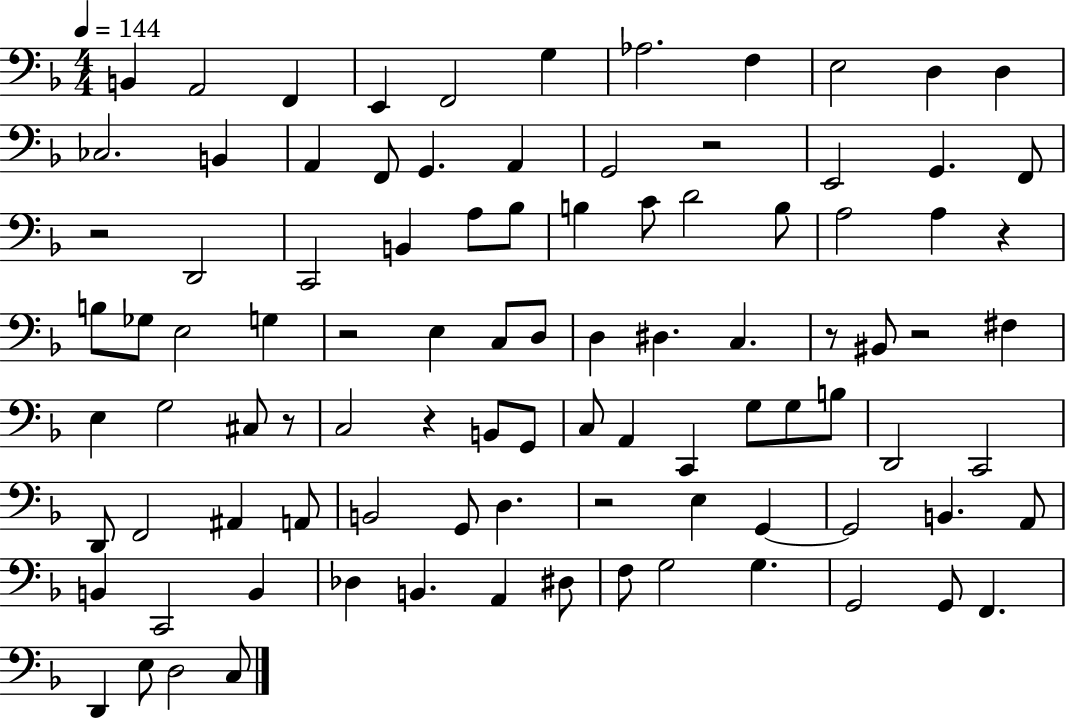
{
  \clef bass
  \numericTimeSignature
  \time 4/4
  \key f \major
  \tempo 4 = 144
  b,4 a,2 f,4 | e,4 f,2 g4 | aes2. f4 | e2 d4 d4 | \break ces2. b,4 | a,4 f,8 g,4. a,4 | g,2 r2 | e,2 g,4. f,8 | \break r2 d,2 | c,2 b,4 a8 bes8 | b4 c'8 d'2 b8 | a2 a4 r4 | \break b8 ges8 e2 g4 | r2 e4 c8 d8 | d4 dis4. c4. | r8 bis,8 r2 fis4 | \break e4 g2 cis8 r8 | c2 r4 b,8 g,8 | c8 a,4 c,4 g8 g8 b8 | d,2 c,2 | \break d,8 f,2 ais,4 a,8 | b,2 g,8 d4. | r2 e4 g,4~ | g,2 b,4. a,8 | \break b,4 c,2 b,4 | des4 b,4. a,4 dis8 | f8 g2 g4. | g,2 g,8 f,4. | \break d,4 e8 d2 c8 | \bar "|."
}